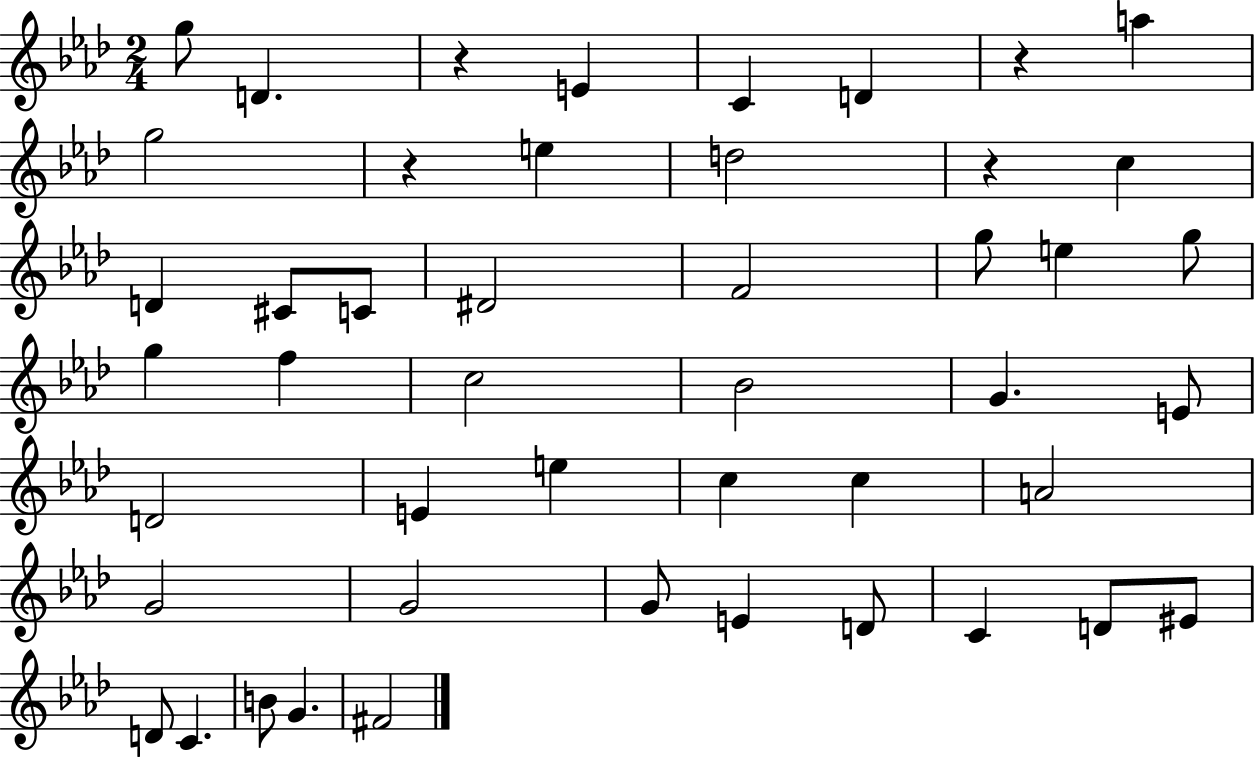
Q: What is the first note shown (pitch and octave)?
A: G5